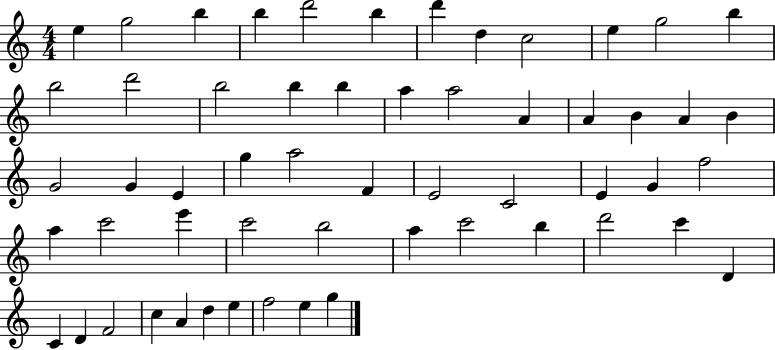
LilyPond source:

{
  \clef treble
  \numericTimeSignature
  \time 4/4
  \key c \major
  e''4 g''2 b''4 | b''4 d'''2 b''4 | d'''4 d''4 c''2 | e''4 g''2 b''4 | \break b''2 d'''2 | b''2 b''4 b''4 | a''4 a''2 a'4 | a'4 b'4 a'4 b'4 | \break g'2 g'4 e'4 | g''4 a''2 f'4 | e'2 c'2 | e'4 g'4 f''2 | \break a''4 c'''2 e'''4 | c'''2 b''2 | a''4 c'''2 b''4 | d'''2 c'''4 d'4 | \break c'4 d'4 f'2 | c''4 a'4 d''4 e''4 | f''2 e''4 g''4 | \bar "|."
}